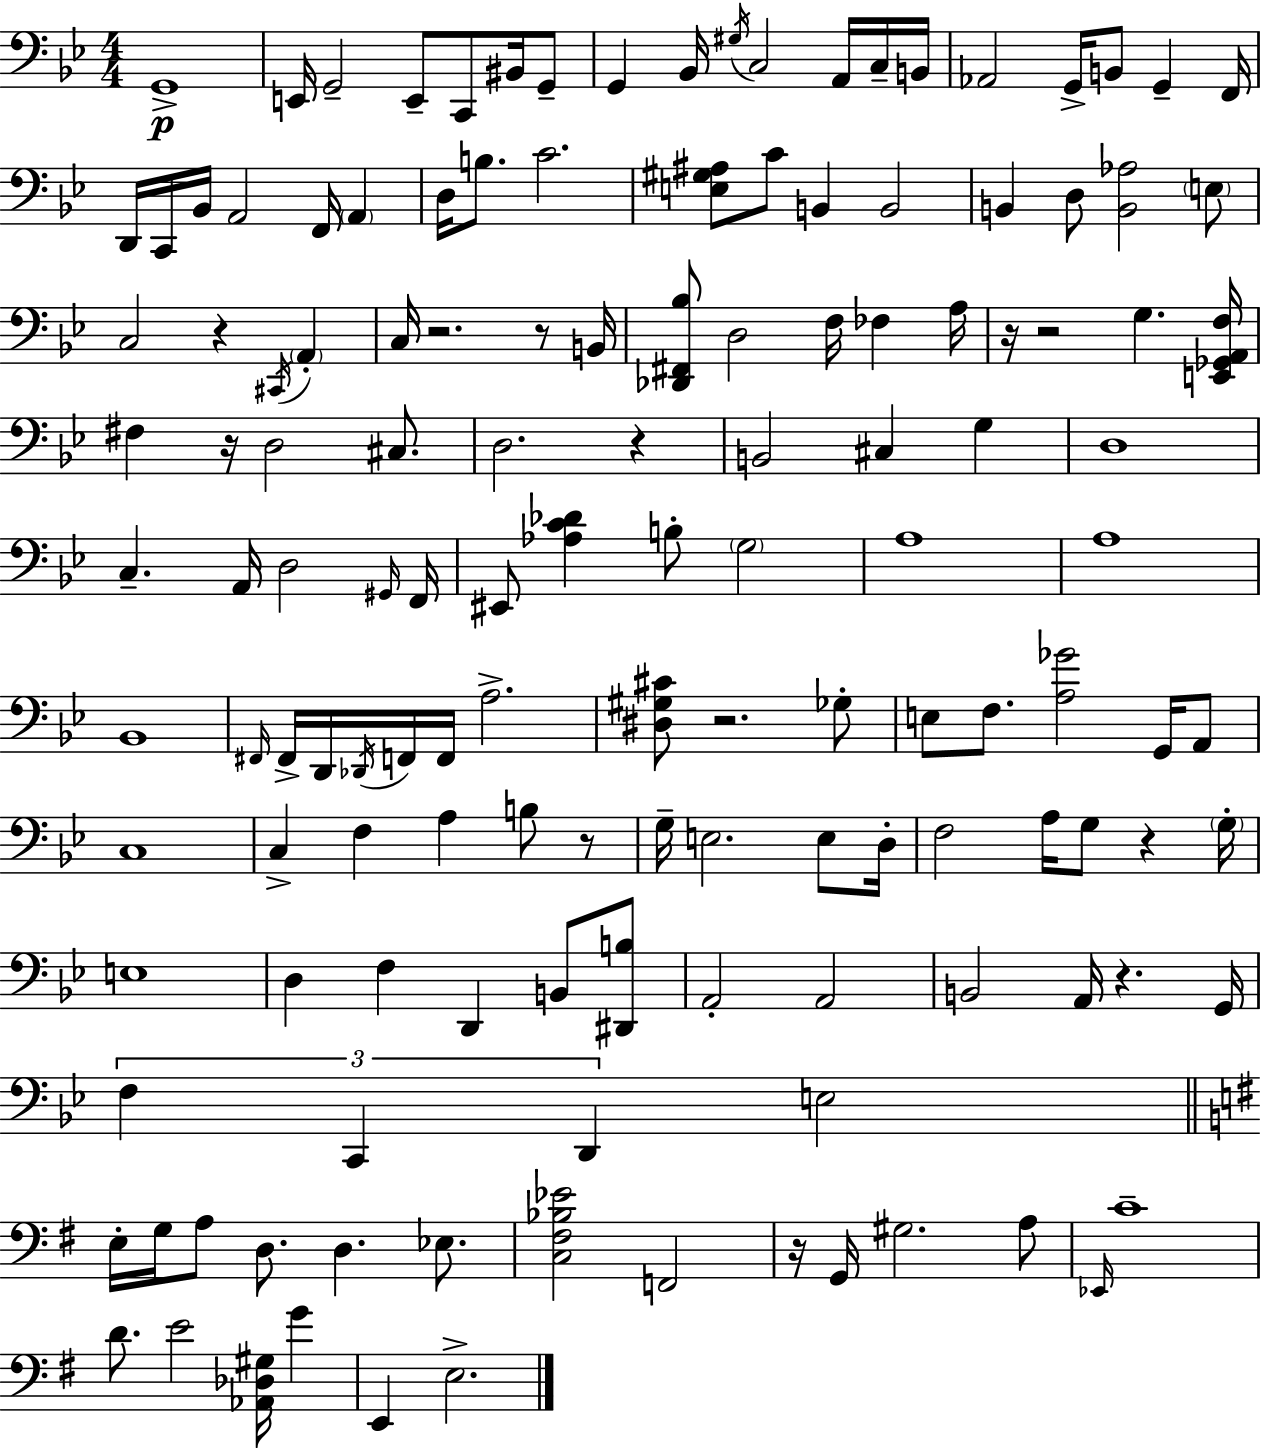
G2/w E2/s G2/h E2/e C2/e B#2/s G2/e G2/q Bb2/s {G#3/s} C3/h A2/s C3/s B2/s Ab2/h G2/s B2/e G2/q F2/s D2/s C2/s Bb2/s A2/h F2/s A2/q D3/s B3/e. C4/h. [E3,G#3,A#3]/e C4/e B2/q B2/h B2/q D3/e [B2,Ab3]/h E3/e C3/h R/q {C#2/s} A2/q C3/s R/h. R/e B2/s [Db2,F#2,Bb3]/e D3/h F3/s Fb3/q A3/s R/s R/h G3/q. [E2,Gb2,A2,F3]/s F#3/q R/s D3/h C#3/e. D3/h. R/q B2/h C#3/q G3/q D3/w C3/q. A2/s D3/h {G#2/s} F2/s E#2/e [Ab3,C4,Db4]/q B3/e G3/h A3/w A3/w Bb2/w {F#2/s} F#2/s D2/s {Db2/s} F2/s F2/s A3/h. [D#3,G#3,C#4]/e R/h. Gb3/e E3/e F3/e. [A3,Gb4]/h G2/s A2/e C3/w C3/q F3/q A3/q B3/e R/e G3/s E3/h. E3/e D3/s F3/h A3/s G3/e R/q G3/s E3/w D3/q F3/q D2/q B2/e [D#2,B3]/e A2/h A2/h B2/h A2/s R/q. G2/s 3(F3/q C2/q D2/q) E3/h E3/s G3/s A3/e D3/e. D3/q. Eb3/e. [C3,F#3,Bb3,Eb4]/h F2/h R/s G2/s G#3/h. A3/e {Eb2/s} C4/w D4/e. E4/h [Ab2,Db3,G#3]/s G4/q E2/q E3/h.